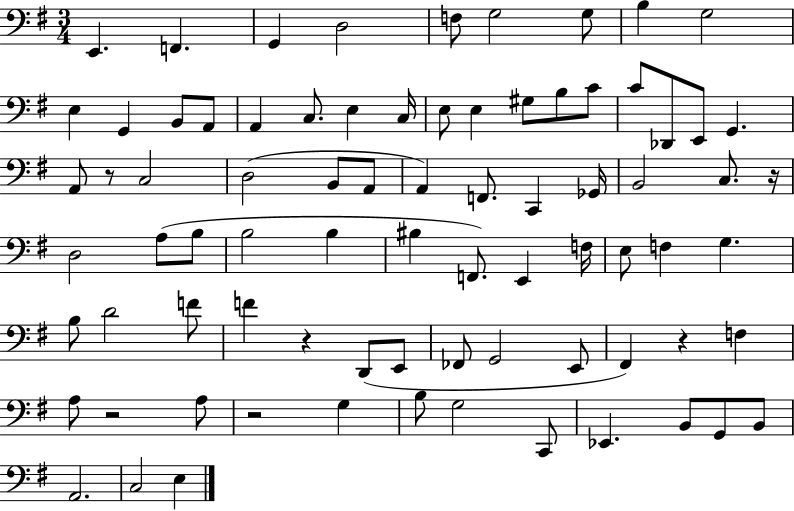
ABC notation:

X:1
T:
M:3/4
L:1/8
K:G clef=bass
E,,3 =F,,3 | G,,2 D,4 | =F, G,4 G, | B,2 G,4 |
E,2 G,,2 B,, A,, | A,,2 C,3/2 E,2 C,/2 | E, E,2 ^G, B, C | C _D,, E,, G,,3 |
A,, z C,4 | (D,4 B,, A,, | A,,2) =F,,3/2 C,,2 _G,,/2 | B,,4 C,3/2 z/2 |
D,4 (A, B, | B,4 B,2 | ^B,2 =F,,3/2) E,,2 =F,/2 | E, =F,2 G,3 |
B, D4 =F | =F2 z2 (D,, E,, | _F,, G,,4 E,, | F,,2) z2 =F,2 |
A, z4 A, | z4 G,2 | B, G,4 C,, | _E,,3 B,, G,, B,, |
A,,6 | C,4 E,2 |]